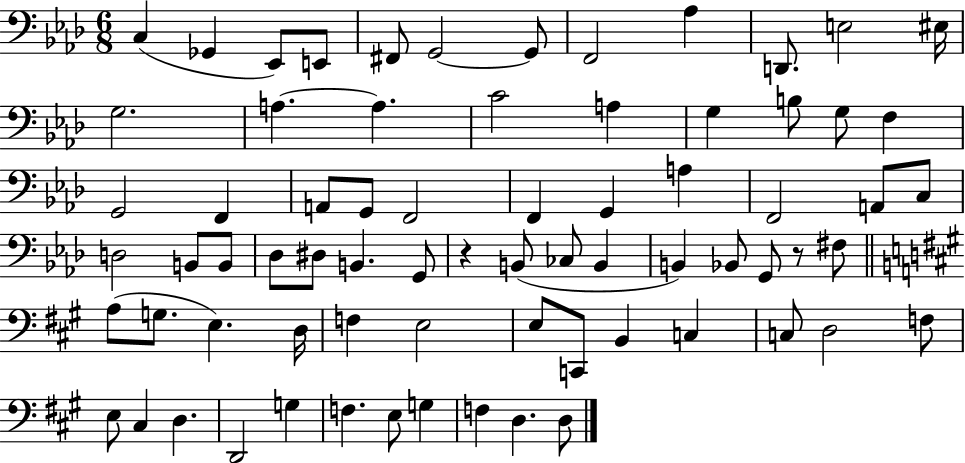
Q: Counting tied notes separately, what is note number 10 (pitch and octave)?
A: D2